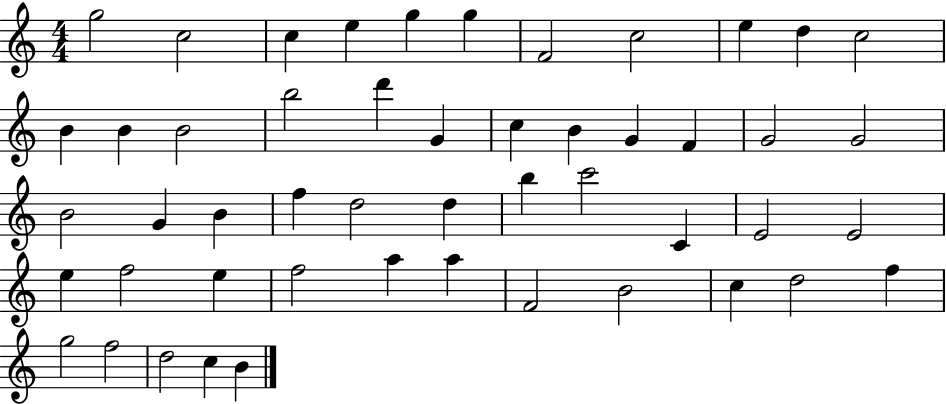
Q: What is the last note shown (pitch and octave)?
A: B4